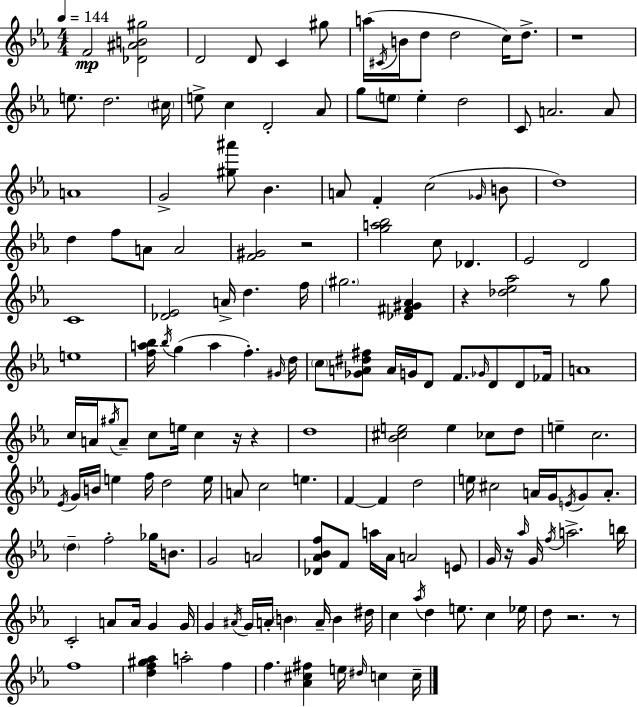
F4/h [Db4,A#4,B4,G#5]/h D4/h D4/e C4/q G#5/e A5/s {C#4/s} B4/s D5/e D5/h C5/s D5/e. R/w E5/e. D5/h. C#5/s E5/e C5/q D4/h Ab4/e G5/e E5/e E5/q D5/h C4/e A4/h. A4/e A4/w G4/h [G#5,A#6]/e Bb4/q. A4/e F4/q C5/h {Gb4/s} B4/e D5/w D5/q F5/e A4/e A4/h [F4,G#4]/h R/h [G5,A5,Bb5]/h C5/e Db4/q. Eb4/h D4/h C4/w [Db4,Eb4]/h A4/s D5/q. F5/s G#5/h. [Db4,F#4,G#4,Ab4]/q R/q [Db5,Eb5,Ab5]/h R/e G5/e E5/w [F5,A5,Bb5]/s {Bb5/s} G5/q A5/q F5/q. {G#4/s} D5/s C5/e [Gb4,A4,D#5,F#5]/e A4/s G4/s D4/e F4/e. {Gb4/s} D4/e D4/e Fb4/s A4/w C5/s A4/s {G#5/s} A4/e C5/e E5/s C5/q R/s R/q D5/w [Bb4,C#5,E5]/h E5/q Cb5/e D5/e E5/q C5/h. {Eb4/s} G4/s B4/s E5/q F5/s D5/h E5/s A4/e C5/h E5/q. F4/q F4/q D5/h E5/s C#5/h A4/s G4/s {E4/s} G4/e A4/e. D5/q F5/h Gb5/s B4/e. G4/h A4/h [Db4,Ab4,Bb4,F5]/e F4/e A5/s Ab4/s A4/h E4/e G4/s R/s {Ab5/s} G4/s {F5/s} A5/h. B5/s C4/h A4/e A4/s G4/q G4/s G4/q {A#4/s} G4/s A4/s B4/q A4/s B4/q D#5/s C5/q {Ab5/s} D5/q E5/e. C5/q Eb5/s D5/e R/h. R/e F5/w [D5,F5,G#5,Ab5]/q A5/h F5/q F5/q. [Ab4,C#5,F#5]/q E5/s {D#5/s} C5/q C5/s